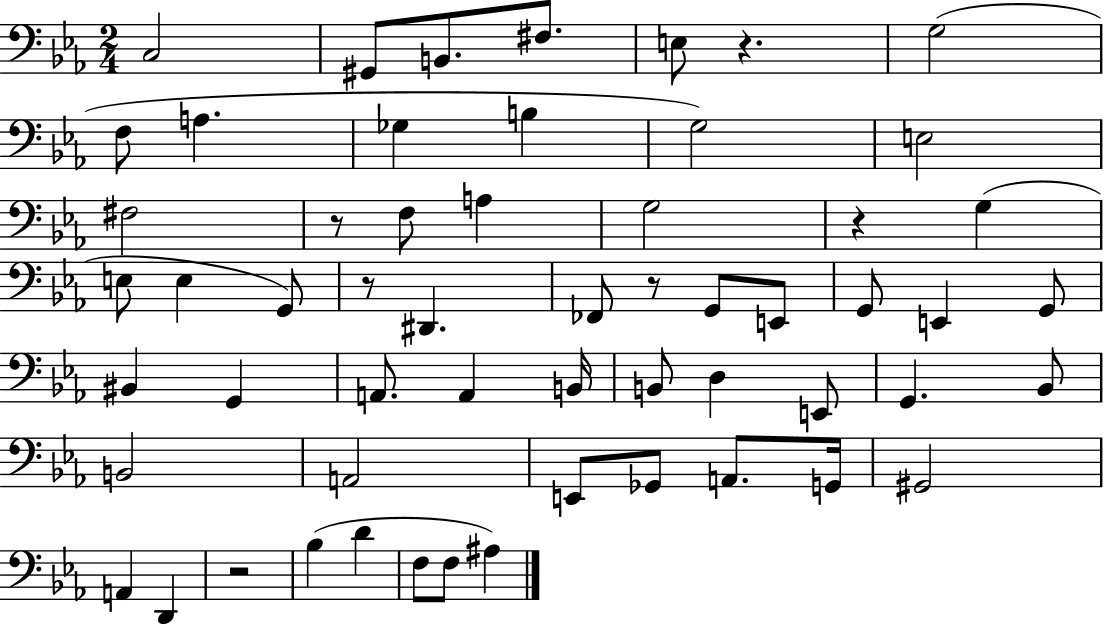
{
  \clef bass
  \numericTimeSignature
  \time 2/4
  \key ees \major
  c2 | gis,8 b,8. fis8. | e8 r4. | g2( | \break f8 a4. | ges4 b4 | g2) | e2 | \break fis2 | r8 f8 a4 | g2 | r4 g4( | \break e8 e4 g,8) | r8 dis,4. | fes,8 r8 g,8 e,8 | g,8 e,4 g,8 | \break bis,4 g,4 | a,8. a,4 b,16 | b,8 d4 e,8 | g,4. bes,8 | \break b,2 | a,2 | e,8 ges,8 a,8. g,16 | gis,2 | \break a,4 d,4 | r2 | bes4( d'4 | f8 f8 ais4) | \break \bar "|."
}